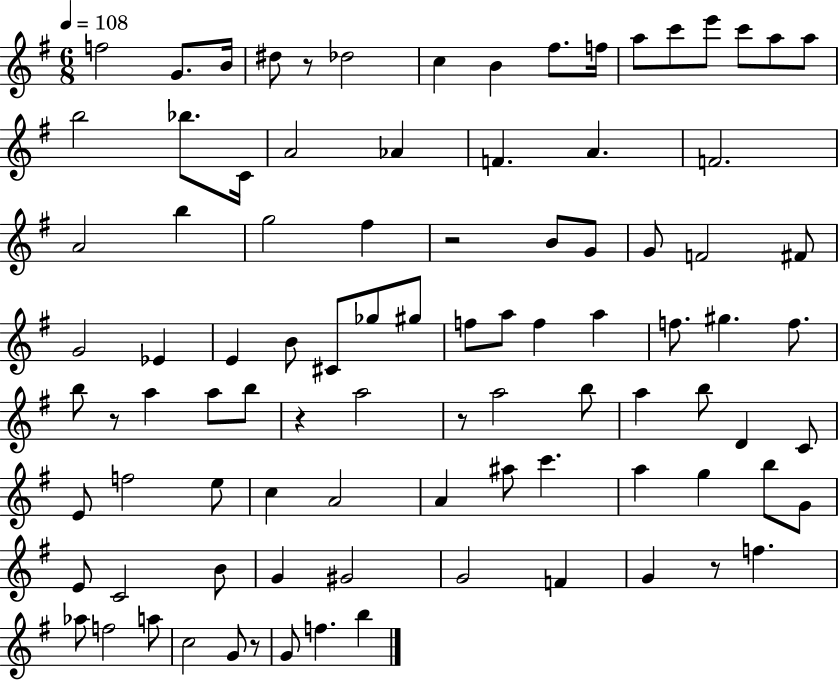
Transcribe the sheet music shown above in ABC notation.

X:1
T:
M:6/8
L:1/8
Q:1/4=108
K:G
=f4 G3/2 B/2 | ^d z _d4 | c2 B2 f3/2 =f/2 | a c' e' c' a a |
b4 _b3/2 C/2 | A4 _A2 | =F3 A3 | =F6 |
A4 b2 | g4 f2 | z4 B G | G =F4 ^F |
G4 _E2 | E2 B ^C _g ^g | =f a =f2 a2 | =f3/2 ^g3 =f3/2 |
b z a2 a b | z2 a4 | z a4 b | a2 b D2 C |
E =f4 e | c2 A4 | A2 ^a c'3 | a2 g2 b G |
E C4 B | G2 ^G4 | G4 =F2 | G2 z =f3 |
_a =f4 =a | c4 G z | G =f3 b2 |]